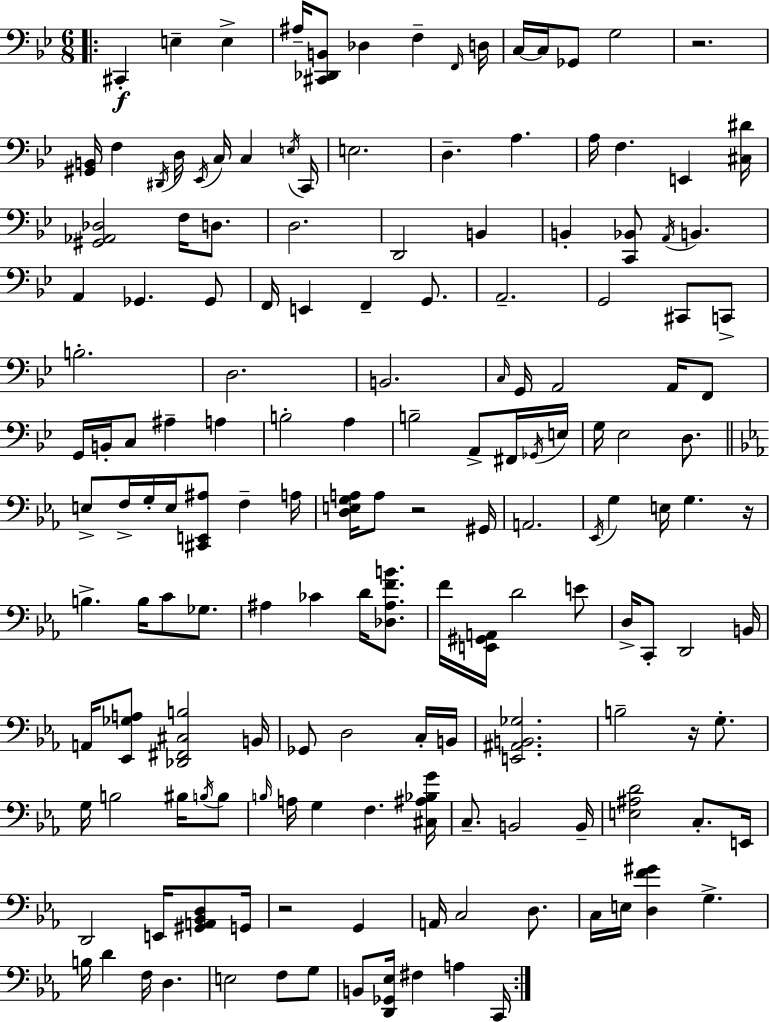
X:1
T:
M:6/8
L:1/8
K:Bb clef=bass
|: !f!.^C,,2 !tenuto!=E,2 !accent!=E,2 | !tenuto!^A,/2 [^C,,_D,,=B,,] _D,2 !tenuto!F,2 {F,,/2} =D,/2 | C,/2- C,/2 _G,, =G,4 | z6 |
[^G,,=B,,]/2 F,2 {/^D,,/2} =D,/2 {/E,,/2} C,/2 C,2 {/=E,/2} C,,/2 | =E,6 | !tenuto!D,3 A,3 | A,/2 F,3 =E,,2 [^C,^D]/2 |
[^G,,_A,,_D,]4 F,/2 =D,3/2 | D,6 | D,,4 =B,,2 | .=B,,2 [C,,_B,,] {/A,,/2} =B,,3 |
A,,2 _G,,3 _G,, | F,,/2 =E,,2 !tenuto!F,,2 G,,3/2 | !tenuto!A,,6 | G,,4 ^C,, !accent!=C,, |
.=B,6 | D,6 | =B,,6 | {C,/2} G,,/2 A,,4 A,,/2 F,, |
G,,/2 .=B,,/2 C, !tenuto!^A,2 =A,2 | .=B,4 A,2 | !tenuto!=B,4 !accent!A,, ^F,,/2 {/_G,,/2} =E,/2 | G,/2 E,4 D,3/2 ||
K:Eb clef=bass
!accent!=E, !accent!F,/2 .G,/2 =E,/2 [^C,,=E,,^A,] !tenuto!F,2 =A,/2 | [D,=E,G,=A,]/2 =A, z4 ^G,,/2 | =A,,6 | {/E,,/2} G,2 =E,/2 G,3 z/2 |
!accent!=B,3 =B,/2 C _G,3/2 | ^A,2 _C2 D/2 [_D,^A,F=B]3/2 | F/2 [=E,,^G,,=A,,]/2 D4 =E | !accent!D,/2 .C,, D,,4 =B,,/2 |
=A,,/2 [E,,_G,=A,] [_D,,^F,,^C,=B,]4 =B,,/2 | _G,, D,4 .C,/2 =B,,/2 | [=E,,^A,,=B,,_G,]6 | !tenuto!=B,4 z/2 .G,3/2 |
G,/2 =B,4 ^B,/2 {/=B,/2} =B, | {=B,/2} =A,/2 G,2 F,3 [^C,^A,_B,G]/2 | !tenuto!C,3/2 =B,,4 !tenuto!=B,,/2 | [=E,^A,D]4 .C,3/2 =E,,/2 |
D,,4 =E,,/2 [^G,,=A,,B,,D,] =G,,/2 | z4 G,,2 | =A,,/2 C,4 D,3/2 | C,/2 =E,/2 [D,F^G]2 !accent!=G,3 |
=B,/2 D2 F,/2 D,3 | =E,4 F, G, | =B,, [D,,_G,,E,]/2 ^F,2 =A,2 C,,/2 :|